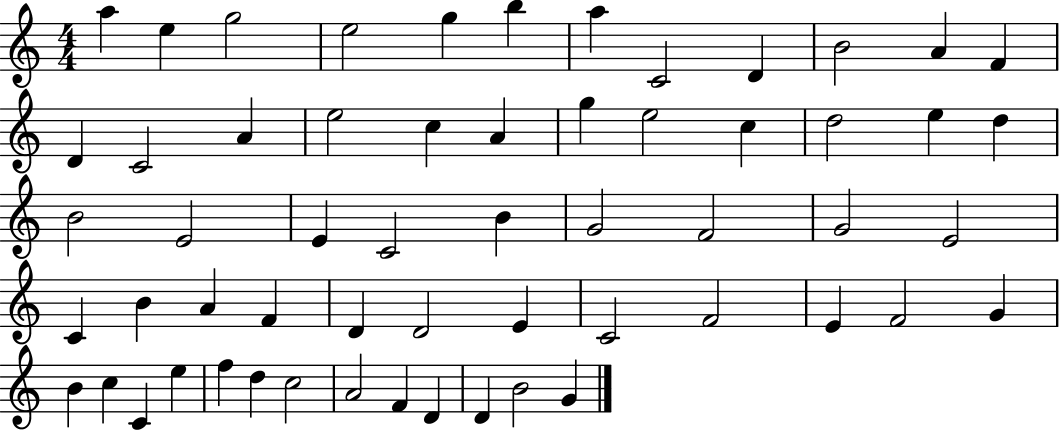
{
  \clef treble
  \numericTimeSignature
  \time 4/4
  \key c \major
  a''4 e''4 g''2 | e''2 g''4 b''4 | a''4 c'2 d'4 | b'2 a'4 f'4 | \break d'4 c'2 a'4 | e''2 c''4 a'4 | g''4 e''2 c''4 | d''2 e''4 d''4 | \break b'2 e'2 | e'4 c'2 b'4 | g'2 f'2 | g'2 e'2 | \break c'4 b'4 a'4 f'4 | d'4 d'2 e'4 | c'2 f'2 | e'4 f'2 g'4 | \break b'4 c''4 c'4 e''4 | f''4 d''4 c''2 | a'2 f'4 d'4 | d'4 b'2 g'4 | \break \bar "|."
}